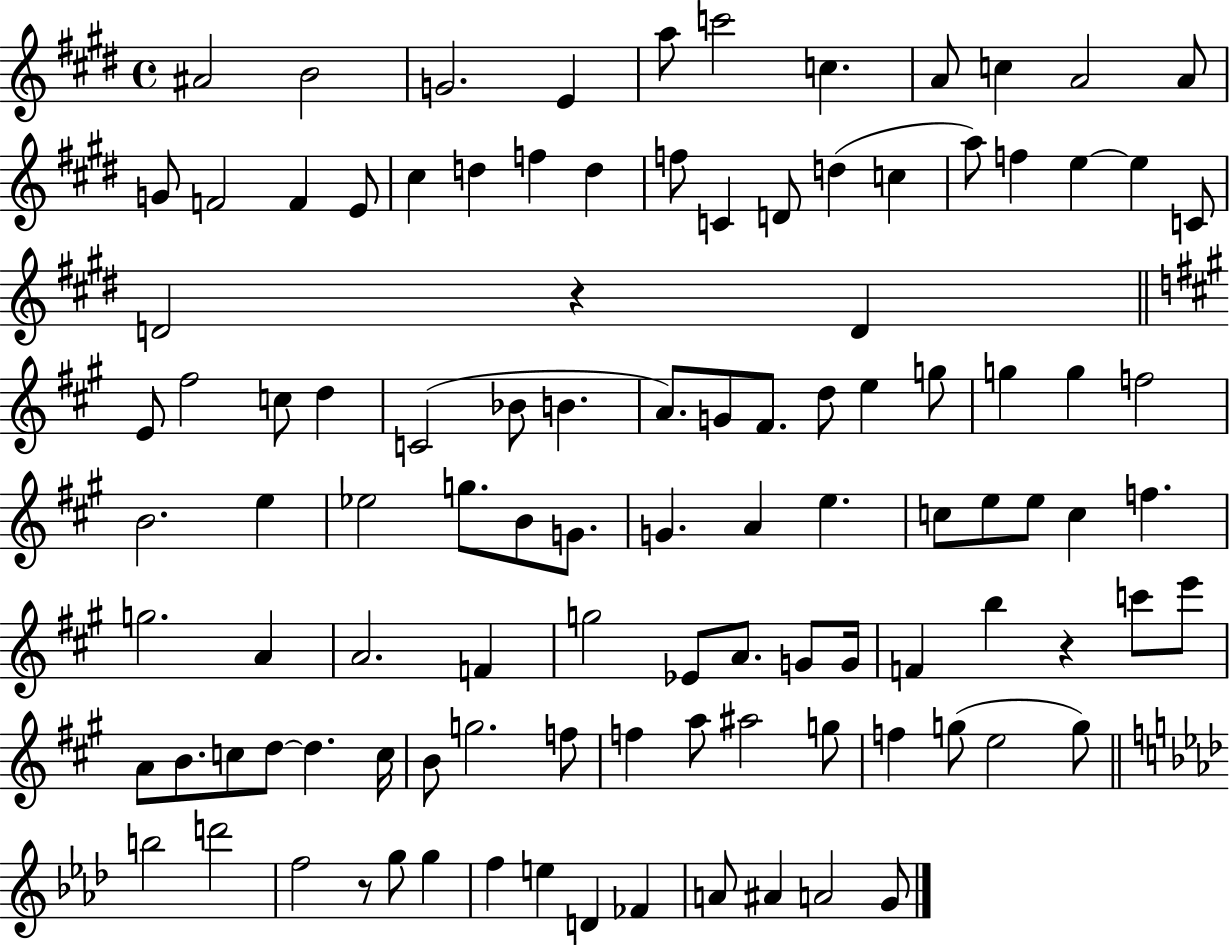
X:1
T:
M:C
L:1/8
K:E
^A4 B4 | =G6 E2 | a =c'4 =c3 | A =c2 A4 A |
=G =F4 =F2 E | c2 =d2 =f2 =d2 | =f =C2 =D (=d2 =c2 | a) =f2 e2- e2 =C |
=D4 z2 =D2 ||
K:A
E f4 =c d2 | (=C4 _B =B3 | A3/2) =G F3/2 d e2 =g | =g2 =g2 =f4 |
B6 e2 | _e4 =g3/2 B =G3/2 | =G3 A2 e3 | =c e e =c2 =f3 |
=g6 A2 | A6 =F2 | =g4 _E A3/2 =G =G/2 | =F2 b2 z2 =c' e' |
A B3/2 =c d- d3 =c/2 | B =g6 =f | =f2 a ^a4 =g | =f2 (=g e4 =g) ||
K:Ab
=b4 =d'4 | f4 z g g2 | f2 =e2 =D2 _F2 | =A ^A2 =A4 G |]